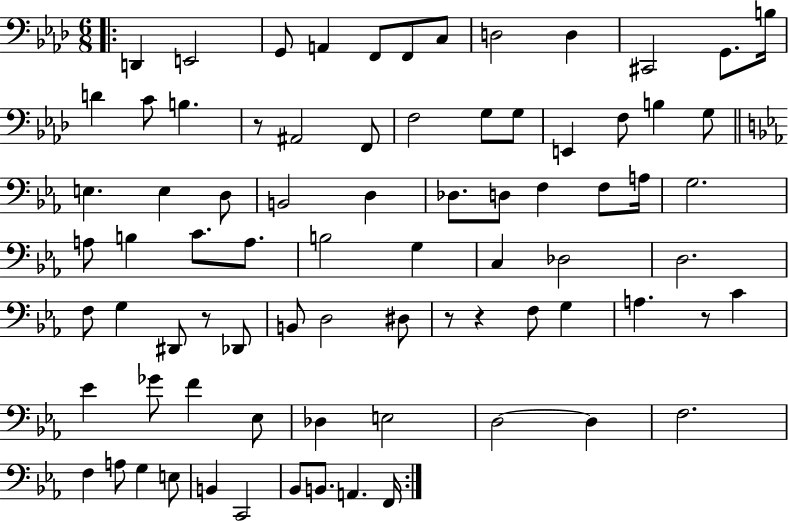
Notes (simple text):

D2/q E2/h G2/e A2/q F2/e F2/e C3/e D3/h D3/q C#2/h G2/e. B3/s D4/q C4/e B3/q. R/e A#2/h F2/e F3/h G3/e G3/e E2/q F3/e B3/q G3/e E3/q. E3/q D3/e B2/h D3/q Db3/e. D3/e F3/q F3/e A3/s G3/h. A3/e B3/q C4/e. A3/e. B3/h G3/q C3/q Db3/h D3/h. F3/e G3/q D#2/e R/e Db2/e B2/e D3/h D#3/e R/e R/q F3/e G3/q A3/q. R/e C4/q Eb4/q Gb4/e F4/q Eb3/e Db3/q E3/h D3/h D3/q F3/h. F3/q A3/e G3/q E3/e B2/q C2/h Bb2/e B2/e. A2/q. F2/s